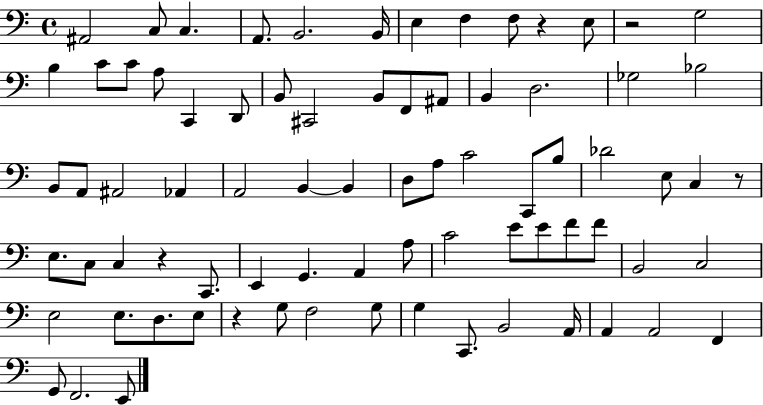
{
  \clef bass
  \time 4/4
  \defaultTimeSignature
  \key c \major
  ais,2 c8 c4. | a,8. b,2. b,16 | e4 f4 f8 r4 e8 | r2 g2 | \break b4 c'8 c'8 a8 c,4 d,8 | b,8 cis,2 b,8 f,8 ais,8 | b,4 d2. | ges2 bes2 | \break b,8 a,8 ais,2 aes,4 | a,2 b,4~ b,4 | d8 a8 c'2 c,8 b8 | des'2 e8 c4 r8 | \break e8. c8 c4 r4 c,8. | e,4 g,4. a,4 a8 | c'2 e'8 e'8 f'8 f'8 | b,2 c2 | \break e2 e8. d8. e8 | r4 g8 f2 g8 | g4 c,8. b,2 a,16 | a,4 a,2 f,4 | \break g,8 f,2. e,8 | \bar "|."
}